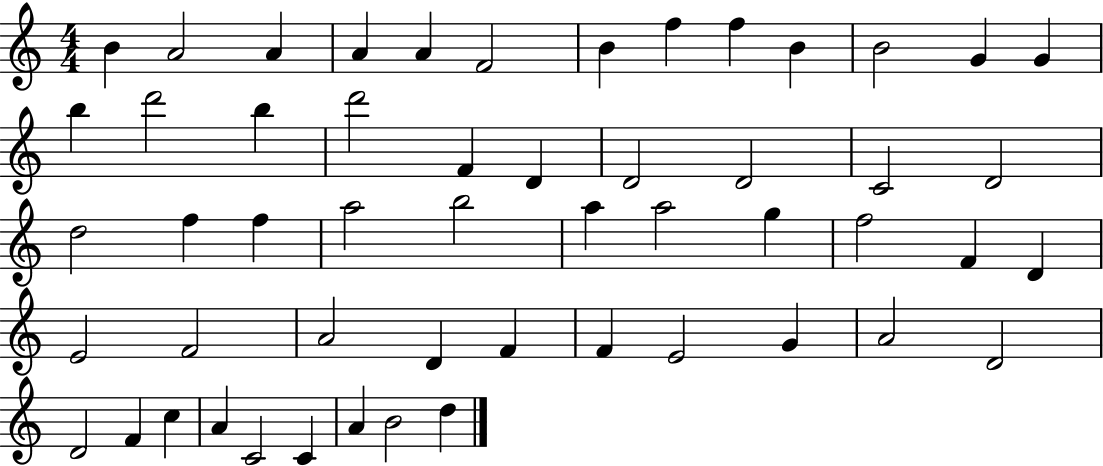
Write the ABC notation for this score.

X:1
T:
M:4/4
L:1/8
K:C
B2 A4 A2 | A2 A2 F4 | B2 f2 f2 B2 | B4 G2 G2 |
b2 d'4 b2 | d'4 F2 D2 | D4 D4 | C4 D4 |
d4 f2 f2 | a4 b4 | a2 a4 g2 | f4 F2 D2 |
E4 F4 | A4 D2 F2 | F2 E4 G2 | A4 D4 |
D4 F2 c2 | A2 C4 C2 | A2 B4 d2 |]